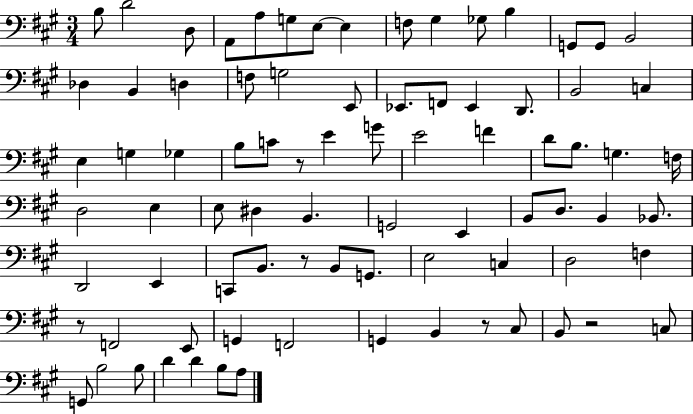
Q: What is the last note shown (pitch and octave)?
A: A3